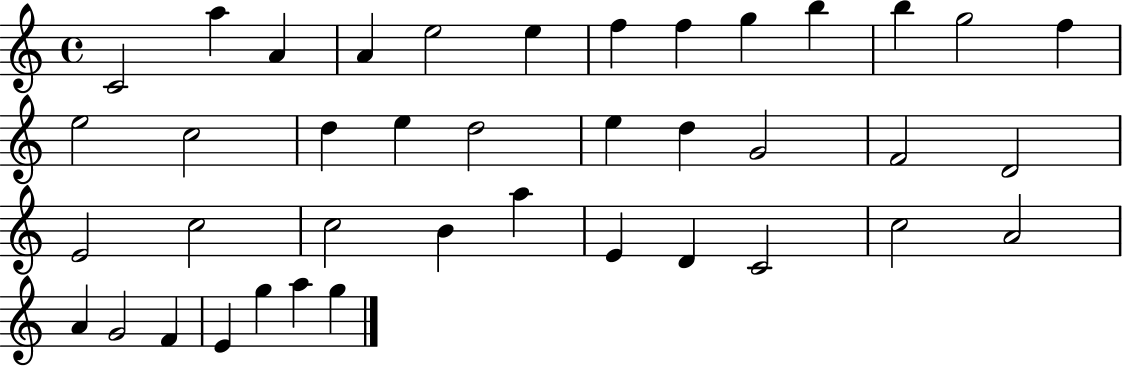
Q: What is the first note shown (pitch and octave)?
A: C4